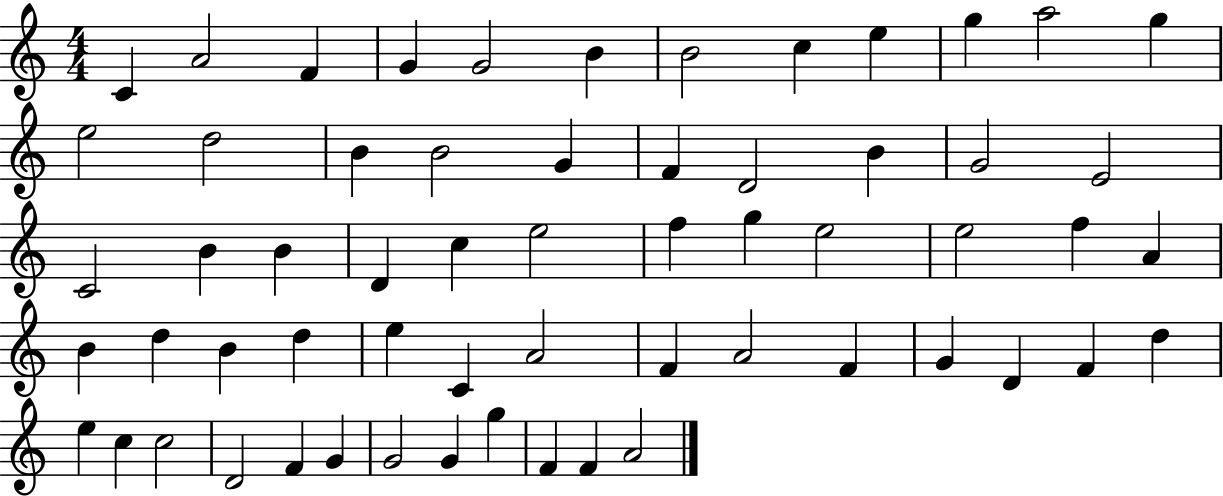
C4/q A4/h F4/q G4/q G4/h B4/q B4/h C5/q E5/q G5/q A5/h G5/q E5/h D5/h B4/q B4/h G4/q F4/q D4/h B4/q G4/h E4/h C4/h B4/q B4/q D4/q C5/q E5/h F5/q G5/q E5/h E5/h F5/q A4/q B4/q D5/q B4/q D5/q E5/q C4/q A4/h F4/q A4/h F4/q G4/q D4/q F4/q D5/q E5/q C5/q C5/h D4/h F4/q G4/q G4/h G4/q G5/q F4/q F4/q A4/h